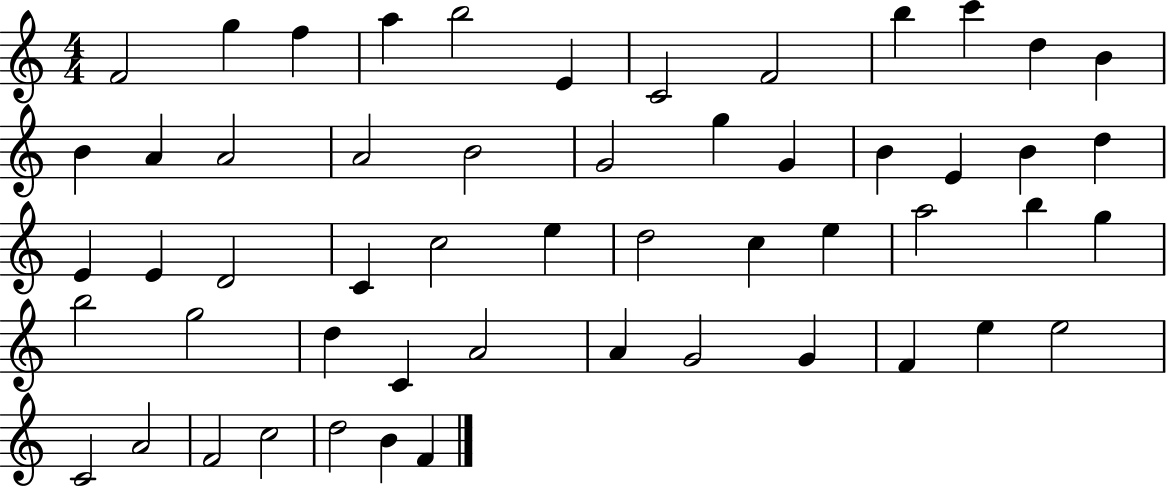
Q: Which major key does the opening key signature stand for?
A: C major